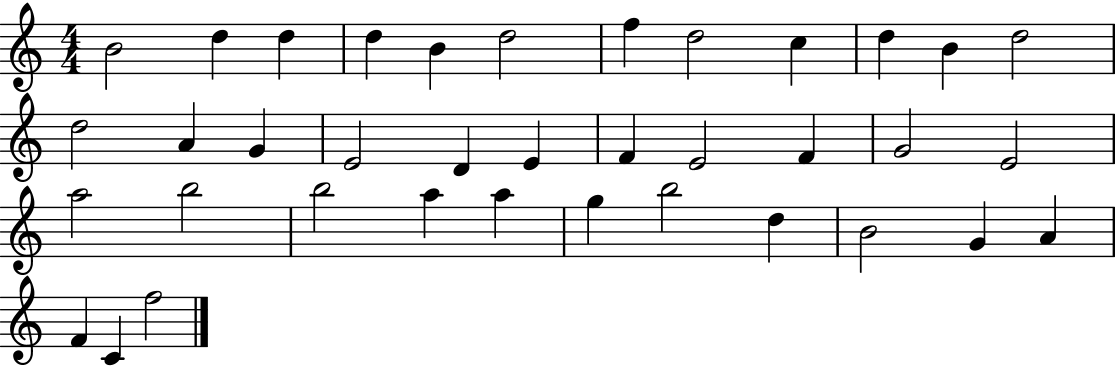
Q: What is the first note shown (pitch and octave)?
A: B4